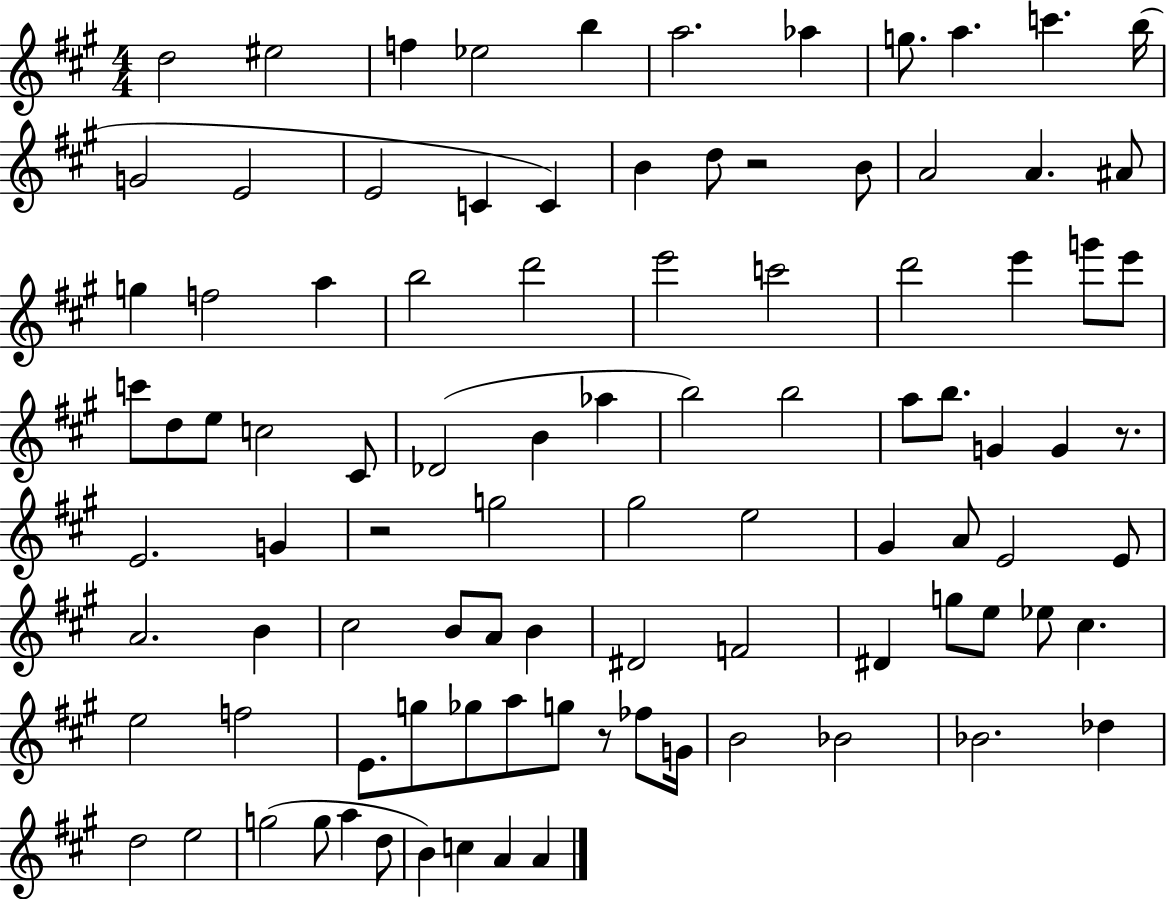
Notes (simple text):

D5/h E#5/h F5/q Eb5/h B5/q A5/h. Ab5/q G5/e. A5/q. C6/q. B5/s G4/h E4/h E4/h C4/q C4/q B4/q D5/e R/h B4/e A4/h A4/q. A#4/e G5/q F5/h A5/q B5/h D6/h E6/h C6/h D6/h E6/q G6/e E6/e C6/e D5/e E5/e C5/h C#4/e Db4/h B4/q Ab5/q B5/h B5/h A5/e B5/e. G4/q G4/q R/e. E4/h. G4/q R/h G5/h G#5/h E5/h G#4/q A4/e E4/h E4/e A4/h. B4/q C#5/h B4/e A4/e B4/q D#4/h F4/h D#4/q G5/e E5/e Eb5/e C#5/q. E5/h F5/h E4/e. G5/e Gb5/e A5/e G5/e R/e Fb5/e G4/s B4/h Bb4/h Bb4/h. Db5/q D5/h E5/h G5/h G5/e A5/q D5/e B4/q C5/q A4/q A4/q